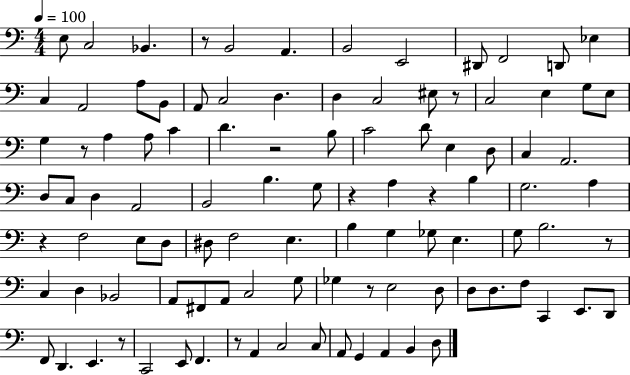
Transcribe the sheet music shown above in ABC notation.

X:1
T:
M:4/4
L:1/8
Q:1/4=100
K:C clef=bass
E, C,4 _B,,3 | z B,,4 A,,3 | B,,4 E,,4 | ^D,, F,,4 =D,, _E,2 |
C,2 A,,4 A, B,, | A,, C,4 D,3 | D,2 C,4 ^E, z | C,4 E,2 G, E, |
G,2 z A,2 A, C2 | D3 z4 B, | C4 D E,2 D, | C,2 A,,6 |
D, C, D,2 A,,4 | B,,4 B,3 G, | z2 A,2 z2 B,2 | G,6 A,2 |
z2 F,4 E, D, | ^D, F,4 E,3 | B,2 G,2 _G, E,3 | G, B,6 z |
C,2 D,2 _B,,4 | A,, ^F,, A,, C,4 G, | _G,2 z E,4 D, | D, D,3/2 F, C,,2 E,,3/2 D,, |
F,, D,,3 E,,3 z | C,,4 E,, F,,3 | z A,,2 C,4 C, | A,, G,,2 A,,2 B,,2 D, |]